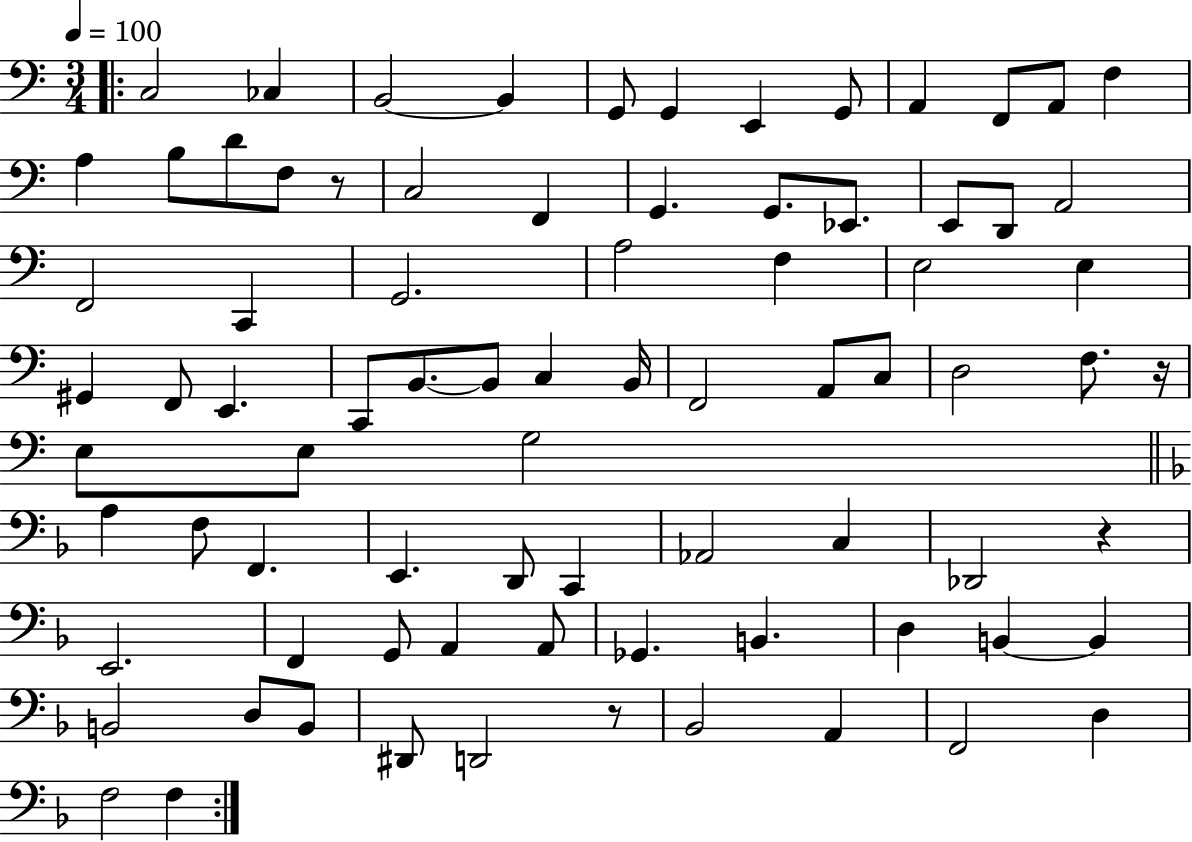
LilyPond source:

{
  \clef bass
  \numericTimeSignature
  \time 3/4
  \key c \major
  \tempo 4 = 100
  \repeat volta 2 { \bar ".|:" c2 ces4 | b,2~ b,4 | g,8 g,4 e,4 g,8 | a,4 f,8 a,8 f4 | \break a4 b8 d'8 f8 r8 | c2 f,4 | g,4. g,8. ees,8. | e,8 d,8 a,2 | \break f,2 c,4 | g,2. | a2 f4 | e2 e4 | \break gis,4 f,8 e,4. | c,8 b,8.~ b,8 c4 b,16 | f,2 a,8 c8 | d2 f8. r16 | \break e8 e8 g2 | \bar "||" \break \key f \major a4 f8 f,4. | e,4. d,8 c,4 | aes,2 c4 | des,2 r4 | \break e,2. | f,4 g,8 a,4 a,8 | ges,4. b,4. | d4 b,4~ b,4 | \break b,2 d8 b,8 | dis,8 d,2 r8 | bes,2 a,4 | f,2 d4 | \break f2 f4 | }
}